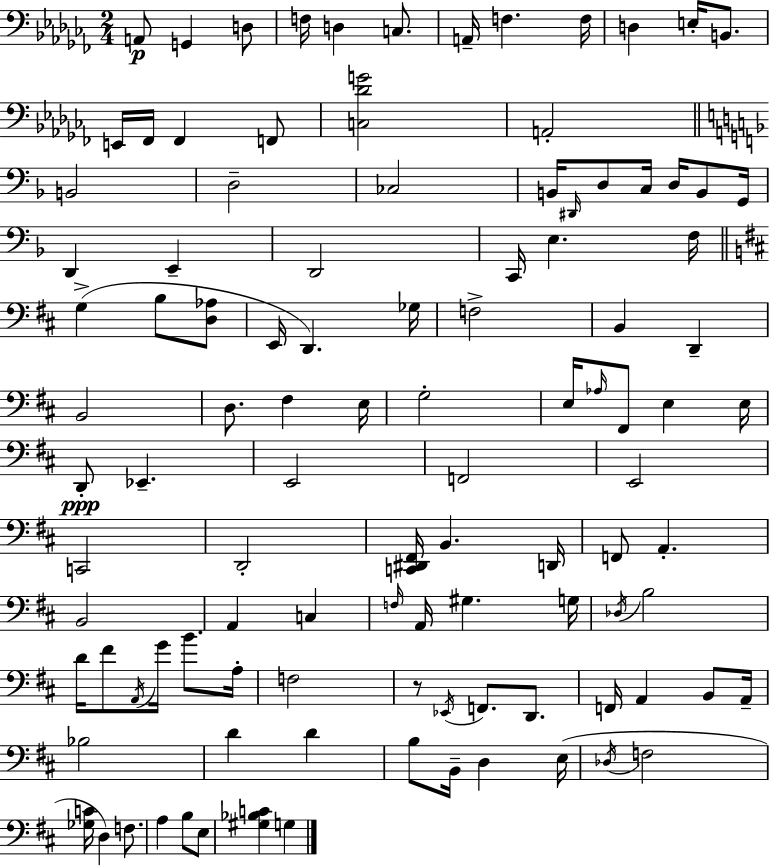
A2/e G2/q D3/e F3/s D3/q C3/e. A2/s F3/q. F3/s D3/q E3/s B2/e. E2/s Fb2/s Fb2/q F2/e [C3,Db4,G4]/h A2/h B2/h D3/h Cb3/h B2/s {D#2/s} D3/e C3/s D3/s B2/e G2/s D2/q E2/q D2/h C2/s E3/q. F3/s G3/q B3/e [D3,Ab3]/e E2/s D2/q. Gb3/s F3/h B2/q D2/q B2/h D3/e. F#3/q E3/s G3/h E3/s {Ab3/s} F#2/e E3/q E3/s D2/e Eb2/q. E2/h F2/h E2/h C2/h D2/h [C2,D#2,F#2]/s B2/q. D2/s F2/e A2/q. B2/h A2/q C3/q {F3/s} A2/s G#3/q. G3/s {Db3/s} B3/h D4/s F#4/e {A2/s} G4/s B4/e. A3/s F3/h R/e {Eb2/s} F2/e. D2/e. F2/s A2/q B2/e A2/s Bb3/h D4/q D4/q B3/e B2/s D3/q E3/s {Db3/s} F3/h [Gb3,C4]/s D3/q F3/e. A3/q B3/e E3/e [G#3,Bb3,C4]/q G3/q